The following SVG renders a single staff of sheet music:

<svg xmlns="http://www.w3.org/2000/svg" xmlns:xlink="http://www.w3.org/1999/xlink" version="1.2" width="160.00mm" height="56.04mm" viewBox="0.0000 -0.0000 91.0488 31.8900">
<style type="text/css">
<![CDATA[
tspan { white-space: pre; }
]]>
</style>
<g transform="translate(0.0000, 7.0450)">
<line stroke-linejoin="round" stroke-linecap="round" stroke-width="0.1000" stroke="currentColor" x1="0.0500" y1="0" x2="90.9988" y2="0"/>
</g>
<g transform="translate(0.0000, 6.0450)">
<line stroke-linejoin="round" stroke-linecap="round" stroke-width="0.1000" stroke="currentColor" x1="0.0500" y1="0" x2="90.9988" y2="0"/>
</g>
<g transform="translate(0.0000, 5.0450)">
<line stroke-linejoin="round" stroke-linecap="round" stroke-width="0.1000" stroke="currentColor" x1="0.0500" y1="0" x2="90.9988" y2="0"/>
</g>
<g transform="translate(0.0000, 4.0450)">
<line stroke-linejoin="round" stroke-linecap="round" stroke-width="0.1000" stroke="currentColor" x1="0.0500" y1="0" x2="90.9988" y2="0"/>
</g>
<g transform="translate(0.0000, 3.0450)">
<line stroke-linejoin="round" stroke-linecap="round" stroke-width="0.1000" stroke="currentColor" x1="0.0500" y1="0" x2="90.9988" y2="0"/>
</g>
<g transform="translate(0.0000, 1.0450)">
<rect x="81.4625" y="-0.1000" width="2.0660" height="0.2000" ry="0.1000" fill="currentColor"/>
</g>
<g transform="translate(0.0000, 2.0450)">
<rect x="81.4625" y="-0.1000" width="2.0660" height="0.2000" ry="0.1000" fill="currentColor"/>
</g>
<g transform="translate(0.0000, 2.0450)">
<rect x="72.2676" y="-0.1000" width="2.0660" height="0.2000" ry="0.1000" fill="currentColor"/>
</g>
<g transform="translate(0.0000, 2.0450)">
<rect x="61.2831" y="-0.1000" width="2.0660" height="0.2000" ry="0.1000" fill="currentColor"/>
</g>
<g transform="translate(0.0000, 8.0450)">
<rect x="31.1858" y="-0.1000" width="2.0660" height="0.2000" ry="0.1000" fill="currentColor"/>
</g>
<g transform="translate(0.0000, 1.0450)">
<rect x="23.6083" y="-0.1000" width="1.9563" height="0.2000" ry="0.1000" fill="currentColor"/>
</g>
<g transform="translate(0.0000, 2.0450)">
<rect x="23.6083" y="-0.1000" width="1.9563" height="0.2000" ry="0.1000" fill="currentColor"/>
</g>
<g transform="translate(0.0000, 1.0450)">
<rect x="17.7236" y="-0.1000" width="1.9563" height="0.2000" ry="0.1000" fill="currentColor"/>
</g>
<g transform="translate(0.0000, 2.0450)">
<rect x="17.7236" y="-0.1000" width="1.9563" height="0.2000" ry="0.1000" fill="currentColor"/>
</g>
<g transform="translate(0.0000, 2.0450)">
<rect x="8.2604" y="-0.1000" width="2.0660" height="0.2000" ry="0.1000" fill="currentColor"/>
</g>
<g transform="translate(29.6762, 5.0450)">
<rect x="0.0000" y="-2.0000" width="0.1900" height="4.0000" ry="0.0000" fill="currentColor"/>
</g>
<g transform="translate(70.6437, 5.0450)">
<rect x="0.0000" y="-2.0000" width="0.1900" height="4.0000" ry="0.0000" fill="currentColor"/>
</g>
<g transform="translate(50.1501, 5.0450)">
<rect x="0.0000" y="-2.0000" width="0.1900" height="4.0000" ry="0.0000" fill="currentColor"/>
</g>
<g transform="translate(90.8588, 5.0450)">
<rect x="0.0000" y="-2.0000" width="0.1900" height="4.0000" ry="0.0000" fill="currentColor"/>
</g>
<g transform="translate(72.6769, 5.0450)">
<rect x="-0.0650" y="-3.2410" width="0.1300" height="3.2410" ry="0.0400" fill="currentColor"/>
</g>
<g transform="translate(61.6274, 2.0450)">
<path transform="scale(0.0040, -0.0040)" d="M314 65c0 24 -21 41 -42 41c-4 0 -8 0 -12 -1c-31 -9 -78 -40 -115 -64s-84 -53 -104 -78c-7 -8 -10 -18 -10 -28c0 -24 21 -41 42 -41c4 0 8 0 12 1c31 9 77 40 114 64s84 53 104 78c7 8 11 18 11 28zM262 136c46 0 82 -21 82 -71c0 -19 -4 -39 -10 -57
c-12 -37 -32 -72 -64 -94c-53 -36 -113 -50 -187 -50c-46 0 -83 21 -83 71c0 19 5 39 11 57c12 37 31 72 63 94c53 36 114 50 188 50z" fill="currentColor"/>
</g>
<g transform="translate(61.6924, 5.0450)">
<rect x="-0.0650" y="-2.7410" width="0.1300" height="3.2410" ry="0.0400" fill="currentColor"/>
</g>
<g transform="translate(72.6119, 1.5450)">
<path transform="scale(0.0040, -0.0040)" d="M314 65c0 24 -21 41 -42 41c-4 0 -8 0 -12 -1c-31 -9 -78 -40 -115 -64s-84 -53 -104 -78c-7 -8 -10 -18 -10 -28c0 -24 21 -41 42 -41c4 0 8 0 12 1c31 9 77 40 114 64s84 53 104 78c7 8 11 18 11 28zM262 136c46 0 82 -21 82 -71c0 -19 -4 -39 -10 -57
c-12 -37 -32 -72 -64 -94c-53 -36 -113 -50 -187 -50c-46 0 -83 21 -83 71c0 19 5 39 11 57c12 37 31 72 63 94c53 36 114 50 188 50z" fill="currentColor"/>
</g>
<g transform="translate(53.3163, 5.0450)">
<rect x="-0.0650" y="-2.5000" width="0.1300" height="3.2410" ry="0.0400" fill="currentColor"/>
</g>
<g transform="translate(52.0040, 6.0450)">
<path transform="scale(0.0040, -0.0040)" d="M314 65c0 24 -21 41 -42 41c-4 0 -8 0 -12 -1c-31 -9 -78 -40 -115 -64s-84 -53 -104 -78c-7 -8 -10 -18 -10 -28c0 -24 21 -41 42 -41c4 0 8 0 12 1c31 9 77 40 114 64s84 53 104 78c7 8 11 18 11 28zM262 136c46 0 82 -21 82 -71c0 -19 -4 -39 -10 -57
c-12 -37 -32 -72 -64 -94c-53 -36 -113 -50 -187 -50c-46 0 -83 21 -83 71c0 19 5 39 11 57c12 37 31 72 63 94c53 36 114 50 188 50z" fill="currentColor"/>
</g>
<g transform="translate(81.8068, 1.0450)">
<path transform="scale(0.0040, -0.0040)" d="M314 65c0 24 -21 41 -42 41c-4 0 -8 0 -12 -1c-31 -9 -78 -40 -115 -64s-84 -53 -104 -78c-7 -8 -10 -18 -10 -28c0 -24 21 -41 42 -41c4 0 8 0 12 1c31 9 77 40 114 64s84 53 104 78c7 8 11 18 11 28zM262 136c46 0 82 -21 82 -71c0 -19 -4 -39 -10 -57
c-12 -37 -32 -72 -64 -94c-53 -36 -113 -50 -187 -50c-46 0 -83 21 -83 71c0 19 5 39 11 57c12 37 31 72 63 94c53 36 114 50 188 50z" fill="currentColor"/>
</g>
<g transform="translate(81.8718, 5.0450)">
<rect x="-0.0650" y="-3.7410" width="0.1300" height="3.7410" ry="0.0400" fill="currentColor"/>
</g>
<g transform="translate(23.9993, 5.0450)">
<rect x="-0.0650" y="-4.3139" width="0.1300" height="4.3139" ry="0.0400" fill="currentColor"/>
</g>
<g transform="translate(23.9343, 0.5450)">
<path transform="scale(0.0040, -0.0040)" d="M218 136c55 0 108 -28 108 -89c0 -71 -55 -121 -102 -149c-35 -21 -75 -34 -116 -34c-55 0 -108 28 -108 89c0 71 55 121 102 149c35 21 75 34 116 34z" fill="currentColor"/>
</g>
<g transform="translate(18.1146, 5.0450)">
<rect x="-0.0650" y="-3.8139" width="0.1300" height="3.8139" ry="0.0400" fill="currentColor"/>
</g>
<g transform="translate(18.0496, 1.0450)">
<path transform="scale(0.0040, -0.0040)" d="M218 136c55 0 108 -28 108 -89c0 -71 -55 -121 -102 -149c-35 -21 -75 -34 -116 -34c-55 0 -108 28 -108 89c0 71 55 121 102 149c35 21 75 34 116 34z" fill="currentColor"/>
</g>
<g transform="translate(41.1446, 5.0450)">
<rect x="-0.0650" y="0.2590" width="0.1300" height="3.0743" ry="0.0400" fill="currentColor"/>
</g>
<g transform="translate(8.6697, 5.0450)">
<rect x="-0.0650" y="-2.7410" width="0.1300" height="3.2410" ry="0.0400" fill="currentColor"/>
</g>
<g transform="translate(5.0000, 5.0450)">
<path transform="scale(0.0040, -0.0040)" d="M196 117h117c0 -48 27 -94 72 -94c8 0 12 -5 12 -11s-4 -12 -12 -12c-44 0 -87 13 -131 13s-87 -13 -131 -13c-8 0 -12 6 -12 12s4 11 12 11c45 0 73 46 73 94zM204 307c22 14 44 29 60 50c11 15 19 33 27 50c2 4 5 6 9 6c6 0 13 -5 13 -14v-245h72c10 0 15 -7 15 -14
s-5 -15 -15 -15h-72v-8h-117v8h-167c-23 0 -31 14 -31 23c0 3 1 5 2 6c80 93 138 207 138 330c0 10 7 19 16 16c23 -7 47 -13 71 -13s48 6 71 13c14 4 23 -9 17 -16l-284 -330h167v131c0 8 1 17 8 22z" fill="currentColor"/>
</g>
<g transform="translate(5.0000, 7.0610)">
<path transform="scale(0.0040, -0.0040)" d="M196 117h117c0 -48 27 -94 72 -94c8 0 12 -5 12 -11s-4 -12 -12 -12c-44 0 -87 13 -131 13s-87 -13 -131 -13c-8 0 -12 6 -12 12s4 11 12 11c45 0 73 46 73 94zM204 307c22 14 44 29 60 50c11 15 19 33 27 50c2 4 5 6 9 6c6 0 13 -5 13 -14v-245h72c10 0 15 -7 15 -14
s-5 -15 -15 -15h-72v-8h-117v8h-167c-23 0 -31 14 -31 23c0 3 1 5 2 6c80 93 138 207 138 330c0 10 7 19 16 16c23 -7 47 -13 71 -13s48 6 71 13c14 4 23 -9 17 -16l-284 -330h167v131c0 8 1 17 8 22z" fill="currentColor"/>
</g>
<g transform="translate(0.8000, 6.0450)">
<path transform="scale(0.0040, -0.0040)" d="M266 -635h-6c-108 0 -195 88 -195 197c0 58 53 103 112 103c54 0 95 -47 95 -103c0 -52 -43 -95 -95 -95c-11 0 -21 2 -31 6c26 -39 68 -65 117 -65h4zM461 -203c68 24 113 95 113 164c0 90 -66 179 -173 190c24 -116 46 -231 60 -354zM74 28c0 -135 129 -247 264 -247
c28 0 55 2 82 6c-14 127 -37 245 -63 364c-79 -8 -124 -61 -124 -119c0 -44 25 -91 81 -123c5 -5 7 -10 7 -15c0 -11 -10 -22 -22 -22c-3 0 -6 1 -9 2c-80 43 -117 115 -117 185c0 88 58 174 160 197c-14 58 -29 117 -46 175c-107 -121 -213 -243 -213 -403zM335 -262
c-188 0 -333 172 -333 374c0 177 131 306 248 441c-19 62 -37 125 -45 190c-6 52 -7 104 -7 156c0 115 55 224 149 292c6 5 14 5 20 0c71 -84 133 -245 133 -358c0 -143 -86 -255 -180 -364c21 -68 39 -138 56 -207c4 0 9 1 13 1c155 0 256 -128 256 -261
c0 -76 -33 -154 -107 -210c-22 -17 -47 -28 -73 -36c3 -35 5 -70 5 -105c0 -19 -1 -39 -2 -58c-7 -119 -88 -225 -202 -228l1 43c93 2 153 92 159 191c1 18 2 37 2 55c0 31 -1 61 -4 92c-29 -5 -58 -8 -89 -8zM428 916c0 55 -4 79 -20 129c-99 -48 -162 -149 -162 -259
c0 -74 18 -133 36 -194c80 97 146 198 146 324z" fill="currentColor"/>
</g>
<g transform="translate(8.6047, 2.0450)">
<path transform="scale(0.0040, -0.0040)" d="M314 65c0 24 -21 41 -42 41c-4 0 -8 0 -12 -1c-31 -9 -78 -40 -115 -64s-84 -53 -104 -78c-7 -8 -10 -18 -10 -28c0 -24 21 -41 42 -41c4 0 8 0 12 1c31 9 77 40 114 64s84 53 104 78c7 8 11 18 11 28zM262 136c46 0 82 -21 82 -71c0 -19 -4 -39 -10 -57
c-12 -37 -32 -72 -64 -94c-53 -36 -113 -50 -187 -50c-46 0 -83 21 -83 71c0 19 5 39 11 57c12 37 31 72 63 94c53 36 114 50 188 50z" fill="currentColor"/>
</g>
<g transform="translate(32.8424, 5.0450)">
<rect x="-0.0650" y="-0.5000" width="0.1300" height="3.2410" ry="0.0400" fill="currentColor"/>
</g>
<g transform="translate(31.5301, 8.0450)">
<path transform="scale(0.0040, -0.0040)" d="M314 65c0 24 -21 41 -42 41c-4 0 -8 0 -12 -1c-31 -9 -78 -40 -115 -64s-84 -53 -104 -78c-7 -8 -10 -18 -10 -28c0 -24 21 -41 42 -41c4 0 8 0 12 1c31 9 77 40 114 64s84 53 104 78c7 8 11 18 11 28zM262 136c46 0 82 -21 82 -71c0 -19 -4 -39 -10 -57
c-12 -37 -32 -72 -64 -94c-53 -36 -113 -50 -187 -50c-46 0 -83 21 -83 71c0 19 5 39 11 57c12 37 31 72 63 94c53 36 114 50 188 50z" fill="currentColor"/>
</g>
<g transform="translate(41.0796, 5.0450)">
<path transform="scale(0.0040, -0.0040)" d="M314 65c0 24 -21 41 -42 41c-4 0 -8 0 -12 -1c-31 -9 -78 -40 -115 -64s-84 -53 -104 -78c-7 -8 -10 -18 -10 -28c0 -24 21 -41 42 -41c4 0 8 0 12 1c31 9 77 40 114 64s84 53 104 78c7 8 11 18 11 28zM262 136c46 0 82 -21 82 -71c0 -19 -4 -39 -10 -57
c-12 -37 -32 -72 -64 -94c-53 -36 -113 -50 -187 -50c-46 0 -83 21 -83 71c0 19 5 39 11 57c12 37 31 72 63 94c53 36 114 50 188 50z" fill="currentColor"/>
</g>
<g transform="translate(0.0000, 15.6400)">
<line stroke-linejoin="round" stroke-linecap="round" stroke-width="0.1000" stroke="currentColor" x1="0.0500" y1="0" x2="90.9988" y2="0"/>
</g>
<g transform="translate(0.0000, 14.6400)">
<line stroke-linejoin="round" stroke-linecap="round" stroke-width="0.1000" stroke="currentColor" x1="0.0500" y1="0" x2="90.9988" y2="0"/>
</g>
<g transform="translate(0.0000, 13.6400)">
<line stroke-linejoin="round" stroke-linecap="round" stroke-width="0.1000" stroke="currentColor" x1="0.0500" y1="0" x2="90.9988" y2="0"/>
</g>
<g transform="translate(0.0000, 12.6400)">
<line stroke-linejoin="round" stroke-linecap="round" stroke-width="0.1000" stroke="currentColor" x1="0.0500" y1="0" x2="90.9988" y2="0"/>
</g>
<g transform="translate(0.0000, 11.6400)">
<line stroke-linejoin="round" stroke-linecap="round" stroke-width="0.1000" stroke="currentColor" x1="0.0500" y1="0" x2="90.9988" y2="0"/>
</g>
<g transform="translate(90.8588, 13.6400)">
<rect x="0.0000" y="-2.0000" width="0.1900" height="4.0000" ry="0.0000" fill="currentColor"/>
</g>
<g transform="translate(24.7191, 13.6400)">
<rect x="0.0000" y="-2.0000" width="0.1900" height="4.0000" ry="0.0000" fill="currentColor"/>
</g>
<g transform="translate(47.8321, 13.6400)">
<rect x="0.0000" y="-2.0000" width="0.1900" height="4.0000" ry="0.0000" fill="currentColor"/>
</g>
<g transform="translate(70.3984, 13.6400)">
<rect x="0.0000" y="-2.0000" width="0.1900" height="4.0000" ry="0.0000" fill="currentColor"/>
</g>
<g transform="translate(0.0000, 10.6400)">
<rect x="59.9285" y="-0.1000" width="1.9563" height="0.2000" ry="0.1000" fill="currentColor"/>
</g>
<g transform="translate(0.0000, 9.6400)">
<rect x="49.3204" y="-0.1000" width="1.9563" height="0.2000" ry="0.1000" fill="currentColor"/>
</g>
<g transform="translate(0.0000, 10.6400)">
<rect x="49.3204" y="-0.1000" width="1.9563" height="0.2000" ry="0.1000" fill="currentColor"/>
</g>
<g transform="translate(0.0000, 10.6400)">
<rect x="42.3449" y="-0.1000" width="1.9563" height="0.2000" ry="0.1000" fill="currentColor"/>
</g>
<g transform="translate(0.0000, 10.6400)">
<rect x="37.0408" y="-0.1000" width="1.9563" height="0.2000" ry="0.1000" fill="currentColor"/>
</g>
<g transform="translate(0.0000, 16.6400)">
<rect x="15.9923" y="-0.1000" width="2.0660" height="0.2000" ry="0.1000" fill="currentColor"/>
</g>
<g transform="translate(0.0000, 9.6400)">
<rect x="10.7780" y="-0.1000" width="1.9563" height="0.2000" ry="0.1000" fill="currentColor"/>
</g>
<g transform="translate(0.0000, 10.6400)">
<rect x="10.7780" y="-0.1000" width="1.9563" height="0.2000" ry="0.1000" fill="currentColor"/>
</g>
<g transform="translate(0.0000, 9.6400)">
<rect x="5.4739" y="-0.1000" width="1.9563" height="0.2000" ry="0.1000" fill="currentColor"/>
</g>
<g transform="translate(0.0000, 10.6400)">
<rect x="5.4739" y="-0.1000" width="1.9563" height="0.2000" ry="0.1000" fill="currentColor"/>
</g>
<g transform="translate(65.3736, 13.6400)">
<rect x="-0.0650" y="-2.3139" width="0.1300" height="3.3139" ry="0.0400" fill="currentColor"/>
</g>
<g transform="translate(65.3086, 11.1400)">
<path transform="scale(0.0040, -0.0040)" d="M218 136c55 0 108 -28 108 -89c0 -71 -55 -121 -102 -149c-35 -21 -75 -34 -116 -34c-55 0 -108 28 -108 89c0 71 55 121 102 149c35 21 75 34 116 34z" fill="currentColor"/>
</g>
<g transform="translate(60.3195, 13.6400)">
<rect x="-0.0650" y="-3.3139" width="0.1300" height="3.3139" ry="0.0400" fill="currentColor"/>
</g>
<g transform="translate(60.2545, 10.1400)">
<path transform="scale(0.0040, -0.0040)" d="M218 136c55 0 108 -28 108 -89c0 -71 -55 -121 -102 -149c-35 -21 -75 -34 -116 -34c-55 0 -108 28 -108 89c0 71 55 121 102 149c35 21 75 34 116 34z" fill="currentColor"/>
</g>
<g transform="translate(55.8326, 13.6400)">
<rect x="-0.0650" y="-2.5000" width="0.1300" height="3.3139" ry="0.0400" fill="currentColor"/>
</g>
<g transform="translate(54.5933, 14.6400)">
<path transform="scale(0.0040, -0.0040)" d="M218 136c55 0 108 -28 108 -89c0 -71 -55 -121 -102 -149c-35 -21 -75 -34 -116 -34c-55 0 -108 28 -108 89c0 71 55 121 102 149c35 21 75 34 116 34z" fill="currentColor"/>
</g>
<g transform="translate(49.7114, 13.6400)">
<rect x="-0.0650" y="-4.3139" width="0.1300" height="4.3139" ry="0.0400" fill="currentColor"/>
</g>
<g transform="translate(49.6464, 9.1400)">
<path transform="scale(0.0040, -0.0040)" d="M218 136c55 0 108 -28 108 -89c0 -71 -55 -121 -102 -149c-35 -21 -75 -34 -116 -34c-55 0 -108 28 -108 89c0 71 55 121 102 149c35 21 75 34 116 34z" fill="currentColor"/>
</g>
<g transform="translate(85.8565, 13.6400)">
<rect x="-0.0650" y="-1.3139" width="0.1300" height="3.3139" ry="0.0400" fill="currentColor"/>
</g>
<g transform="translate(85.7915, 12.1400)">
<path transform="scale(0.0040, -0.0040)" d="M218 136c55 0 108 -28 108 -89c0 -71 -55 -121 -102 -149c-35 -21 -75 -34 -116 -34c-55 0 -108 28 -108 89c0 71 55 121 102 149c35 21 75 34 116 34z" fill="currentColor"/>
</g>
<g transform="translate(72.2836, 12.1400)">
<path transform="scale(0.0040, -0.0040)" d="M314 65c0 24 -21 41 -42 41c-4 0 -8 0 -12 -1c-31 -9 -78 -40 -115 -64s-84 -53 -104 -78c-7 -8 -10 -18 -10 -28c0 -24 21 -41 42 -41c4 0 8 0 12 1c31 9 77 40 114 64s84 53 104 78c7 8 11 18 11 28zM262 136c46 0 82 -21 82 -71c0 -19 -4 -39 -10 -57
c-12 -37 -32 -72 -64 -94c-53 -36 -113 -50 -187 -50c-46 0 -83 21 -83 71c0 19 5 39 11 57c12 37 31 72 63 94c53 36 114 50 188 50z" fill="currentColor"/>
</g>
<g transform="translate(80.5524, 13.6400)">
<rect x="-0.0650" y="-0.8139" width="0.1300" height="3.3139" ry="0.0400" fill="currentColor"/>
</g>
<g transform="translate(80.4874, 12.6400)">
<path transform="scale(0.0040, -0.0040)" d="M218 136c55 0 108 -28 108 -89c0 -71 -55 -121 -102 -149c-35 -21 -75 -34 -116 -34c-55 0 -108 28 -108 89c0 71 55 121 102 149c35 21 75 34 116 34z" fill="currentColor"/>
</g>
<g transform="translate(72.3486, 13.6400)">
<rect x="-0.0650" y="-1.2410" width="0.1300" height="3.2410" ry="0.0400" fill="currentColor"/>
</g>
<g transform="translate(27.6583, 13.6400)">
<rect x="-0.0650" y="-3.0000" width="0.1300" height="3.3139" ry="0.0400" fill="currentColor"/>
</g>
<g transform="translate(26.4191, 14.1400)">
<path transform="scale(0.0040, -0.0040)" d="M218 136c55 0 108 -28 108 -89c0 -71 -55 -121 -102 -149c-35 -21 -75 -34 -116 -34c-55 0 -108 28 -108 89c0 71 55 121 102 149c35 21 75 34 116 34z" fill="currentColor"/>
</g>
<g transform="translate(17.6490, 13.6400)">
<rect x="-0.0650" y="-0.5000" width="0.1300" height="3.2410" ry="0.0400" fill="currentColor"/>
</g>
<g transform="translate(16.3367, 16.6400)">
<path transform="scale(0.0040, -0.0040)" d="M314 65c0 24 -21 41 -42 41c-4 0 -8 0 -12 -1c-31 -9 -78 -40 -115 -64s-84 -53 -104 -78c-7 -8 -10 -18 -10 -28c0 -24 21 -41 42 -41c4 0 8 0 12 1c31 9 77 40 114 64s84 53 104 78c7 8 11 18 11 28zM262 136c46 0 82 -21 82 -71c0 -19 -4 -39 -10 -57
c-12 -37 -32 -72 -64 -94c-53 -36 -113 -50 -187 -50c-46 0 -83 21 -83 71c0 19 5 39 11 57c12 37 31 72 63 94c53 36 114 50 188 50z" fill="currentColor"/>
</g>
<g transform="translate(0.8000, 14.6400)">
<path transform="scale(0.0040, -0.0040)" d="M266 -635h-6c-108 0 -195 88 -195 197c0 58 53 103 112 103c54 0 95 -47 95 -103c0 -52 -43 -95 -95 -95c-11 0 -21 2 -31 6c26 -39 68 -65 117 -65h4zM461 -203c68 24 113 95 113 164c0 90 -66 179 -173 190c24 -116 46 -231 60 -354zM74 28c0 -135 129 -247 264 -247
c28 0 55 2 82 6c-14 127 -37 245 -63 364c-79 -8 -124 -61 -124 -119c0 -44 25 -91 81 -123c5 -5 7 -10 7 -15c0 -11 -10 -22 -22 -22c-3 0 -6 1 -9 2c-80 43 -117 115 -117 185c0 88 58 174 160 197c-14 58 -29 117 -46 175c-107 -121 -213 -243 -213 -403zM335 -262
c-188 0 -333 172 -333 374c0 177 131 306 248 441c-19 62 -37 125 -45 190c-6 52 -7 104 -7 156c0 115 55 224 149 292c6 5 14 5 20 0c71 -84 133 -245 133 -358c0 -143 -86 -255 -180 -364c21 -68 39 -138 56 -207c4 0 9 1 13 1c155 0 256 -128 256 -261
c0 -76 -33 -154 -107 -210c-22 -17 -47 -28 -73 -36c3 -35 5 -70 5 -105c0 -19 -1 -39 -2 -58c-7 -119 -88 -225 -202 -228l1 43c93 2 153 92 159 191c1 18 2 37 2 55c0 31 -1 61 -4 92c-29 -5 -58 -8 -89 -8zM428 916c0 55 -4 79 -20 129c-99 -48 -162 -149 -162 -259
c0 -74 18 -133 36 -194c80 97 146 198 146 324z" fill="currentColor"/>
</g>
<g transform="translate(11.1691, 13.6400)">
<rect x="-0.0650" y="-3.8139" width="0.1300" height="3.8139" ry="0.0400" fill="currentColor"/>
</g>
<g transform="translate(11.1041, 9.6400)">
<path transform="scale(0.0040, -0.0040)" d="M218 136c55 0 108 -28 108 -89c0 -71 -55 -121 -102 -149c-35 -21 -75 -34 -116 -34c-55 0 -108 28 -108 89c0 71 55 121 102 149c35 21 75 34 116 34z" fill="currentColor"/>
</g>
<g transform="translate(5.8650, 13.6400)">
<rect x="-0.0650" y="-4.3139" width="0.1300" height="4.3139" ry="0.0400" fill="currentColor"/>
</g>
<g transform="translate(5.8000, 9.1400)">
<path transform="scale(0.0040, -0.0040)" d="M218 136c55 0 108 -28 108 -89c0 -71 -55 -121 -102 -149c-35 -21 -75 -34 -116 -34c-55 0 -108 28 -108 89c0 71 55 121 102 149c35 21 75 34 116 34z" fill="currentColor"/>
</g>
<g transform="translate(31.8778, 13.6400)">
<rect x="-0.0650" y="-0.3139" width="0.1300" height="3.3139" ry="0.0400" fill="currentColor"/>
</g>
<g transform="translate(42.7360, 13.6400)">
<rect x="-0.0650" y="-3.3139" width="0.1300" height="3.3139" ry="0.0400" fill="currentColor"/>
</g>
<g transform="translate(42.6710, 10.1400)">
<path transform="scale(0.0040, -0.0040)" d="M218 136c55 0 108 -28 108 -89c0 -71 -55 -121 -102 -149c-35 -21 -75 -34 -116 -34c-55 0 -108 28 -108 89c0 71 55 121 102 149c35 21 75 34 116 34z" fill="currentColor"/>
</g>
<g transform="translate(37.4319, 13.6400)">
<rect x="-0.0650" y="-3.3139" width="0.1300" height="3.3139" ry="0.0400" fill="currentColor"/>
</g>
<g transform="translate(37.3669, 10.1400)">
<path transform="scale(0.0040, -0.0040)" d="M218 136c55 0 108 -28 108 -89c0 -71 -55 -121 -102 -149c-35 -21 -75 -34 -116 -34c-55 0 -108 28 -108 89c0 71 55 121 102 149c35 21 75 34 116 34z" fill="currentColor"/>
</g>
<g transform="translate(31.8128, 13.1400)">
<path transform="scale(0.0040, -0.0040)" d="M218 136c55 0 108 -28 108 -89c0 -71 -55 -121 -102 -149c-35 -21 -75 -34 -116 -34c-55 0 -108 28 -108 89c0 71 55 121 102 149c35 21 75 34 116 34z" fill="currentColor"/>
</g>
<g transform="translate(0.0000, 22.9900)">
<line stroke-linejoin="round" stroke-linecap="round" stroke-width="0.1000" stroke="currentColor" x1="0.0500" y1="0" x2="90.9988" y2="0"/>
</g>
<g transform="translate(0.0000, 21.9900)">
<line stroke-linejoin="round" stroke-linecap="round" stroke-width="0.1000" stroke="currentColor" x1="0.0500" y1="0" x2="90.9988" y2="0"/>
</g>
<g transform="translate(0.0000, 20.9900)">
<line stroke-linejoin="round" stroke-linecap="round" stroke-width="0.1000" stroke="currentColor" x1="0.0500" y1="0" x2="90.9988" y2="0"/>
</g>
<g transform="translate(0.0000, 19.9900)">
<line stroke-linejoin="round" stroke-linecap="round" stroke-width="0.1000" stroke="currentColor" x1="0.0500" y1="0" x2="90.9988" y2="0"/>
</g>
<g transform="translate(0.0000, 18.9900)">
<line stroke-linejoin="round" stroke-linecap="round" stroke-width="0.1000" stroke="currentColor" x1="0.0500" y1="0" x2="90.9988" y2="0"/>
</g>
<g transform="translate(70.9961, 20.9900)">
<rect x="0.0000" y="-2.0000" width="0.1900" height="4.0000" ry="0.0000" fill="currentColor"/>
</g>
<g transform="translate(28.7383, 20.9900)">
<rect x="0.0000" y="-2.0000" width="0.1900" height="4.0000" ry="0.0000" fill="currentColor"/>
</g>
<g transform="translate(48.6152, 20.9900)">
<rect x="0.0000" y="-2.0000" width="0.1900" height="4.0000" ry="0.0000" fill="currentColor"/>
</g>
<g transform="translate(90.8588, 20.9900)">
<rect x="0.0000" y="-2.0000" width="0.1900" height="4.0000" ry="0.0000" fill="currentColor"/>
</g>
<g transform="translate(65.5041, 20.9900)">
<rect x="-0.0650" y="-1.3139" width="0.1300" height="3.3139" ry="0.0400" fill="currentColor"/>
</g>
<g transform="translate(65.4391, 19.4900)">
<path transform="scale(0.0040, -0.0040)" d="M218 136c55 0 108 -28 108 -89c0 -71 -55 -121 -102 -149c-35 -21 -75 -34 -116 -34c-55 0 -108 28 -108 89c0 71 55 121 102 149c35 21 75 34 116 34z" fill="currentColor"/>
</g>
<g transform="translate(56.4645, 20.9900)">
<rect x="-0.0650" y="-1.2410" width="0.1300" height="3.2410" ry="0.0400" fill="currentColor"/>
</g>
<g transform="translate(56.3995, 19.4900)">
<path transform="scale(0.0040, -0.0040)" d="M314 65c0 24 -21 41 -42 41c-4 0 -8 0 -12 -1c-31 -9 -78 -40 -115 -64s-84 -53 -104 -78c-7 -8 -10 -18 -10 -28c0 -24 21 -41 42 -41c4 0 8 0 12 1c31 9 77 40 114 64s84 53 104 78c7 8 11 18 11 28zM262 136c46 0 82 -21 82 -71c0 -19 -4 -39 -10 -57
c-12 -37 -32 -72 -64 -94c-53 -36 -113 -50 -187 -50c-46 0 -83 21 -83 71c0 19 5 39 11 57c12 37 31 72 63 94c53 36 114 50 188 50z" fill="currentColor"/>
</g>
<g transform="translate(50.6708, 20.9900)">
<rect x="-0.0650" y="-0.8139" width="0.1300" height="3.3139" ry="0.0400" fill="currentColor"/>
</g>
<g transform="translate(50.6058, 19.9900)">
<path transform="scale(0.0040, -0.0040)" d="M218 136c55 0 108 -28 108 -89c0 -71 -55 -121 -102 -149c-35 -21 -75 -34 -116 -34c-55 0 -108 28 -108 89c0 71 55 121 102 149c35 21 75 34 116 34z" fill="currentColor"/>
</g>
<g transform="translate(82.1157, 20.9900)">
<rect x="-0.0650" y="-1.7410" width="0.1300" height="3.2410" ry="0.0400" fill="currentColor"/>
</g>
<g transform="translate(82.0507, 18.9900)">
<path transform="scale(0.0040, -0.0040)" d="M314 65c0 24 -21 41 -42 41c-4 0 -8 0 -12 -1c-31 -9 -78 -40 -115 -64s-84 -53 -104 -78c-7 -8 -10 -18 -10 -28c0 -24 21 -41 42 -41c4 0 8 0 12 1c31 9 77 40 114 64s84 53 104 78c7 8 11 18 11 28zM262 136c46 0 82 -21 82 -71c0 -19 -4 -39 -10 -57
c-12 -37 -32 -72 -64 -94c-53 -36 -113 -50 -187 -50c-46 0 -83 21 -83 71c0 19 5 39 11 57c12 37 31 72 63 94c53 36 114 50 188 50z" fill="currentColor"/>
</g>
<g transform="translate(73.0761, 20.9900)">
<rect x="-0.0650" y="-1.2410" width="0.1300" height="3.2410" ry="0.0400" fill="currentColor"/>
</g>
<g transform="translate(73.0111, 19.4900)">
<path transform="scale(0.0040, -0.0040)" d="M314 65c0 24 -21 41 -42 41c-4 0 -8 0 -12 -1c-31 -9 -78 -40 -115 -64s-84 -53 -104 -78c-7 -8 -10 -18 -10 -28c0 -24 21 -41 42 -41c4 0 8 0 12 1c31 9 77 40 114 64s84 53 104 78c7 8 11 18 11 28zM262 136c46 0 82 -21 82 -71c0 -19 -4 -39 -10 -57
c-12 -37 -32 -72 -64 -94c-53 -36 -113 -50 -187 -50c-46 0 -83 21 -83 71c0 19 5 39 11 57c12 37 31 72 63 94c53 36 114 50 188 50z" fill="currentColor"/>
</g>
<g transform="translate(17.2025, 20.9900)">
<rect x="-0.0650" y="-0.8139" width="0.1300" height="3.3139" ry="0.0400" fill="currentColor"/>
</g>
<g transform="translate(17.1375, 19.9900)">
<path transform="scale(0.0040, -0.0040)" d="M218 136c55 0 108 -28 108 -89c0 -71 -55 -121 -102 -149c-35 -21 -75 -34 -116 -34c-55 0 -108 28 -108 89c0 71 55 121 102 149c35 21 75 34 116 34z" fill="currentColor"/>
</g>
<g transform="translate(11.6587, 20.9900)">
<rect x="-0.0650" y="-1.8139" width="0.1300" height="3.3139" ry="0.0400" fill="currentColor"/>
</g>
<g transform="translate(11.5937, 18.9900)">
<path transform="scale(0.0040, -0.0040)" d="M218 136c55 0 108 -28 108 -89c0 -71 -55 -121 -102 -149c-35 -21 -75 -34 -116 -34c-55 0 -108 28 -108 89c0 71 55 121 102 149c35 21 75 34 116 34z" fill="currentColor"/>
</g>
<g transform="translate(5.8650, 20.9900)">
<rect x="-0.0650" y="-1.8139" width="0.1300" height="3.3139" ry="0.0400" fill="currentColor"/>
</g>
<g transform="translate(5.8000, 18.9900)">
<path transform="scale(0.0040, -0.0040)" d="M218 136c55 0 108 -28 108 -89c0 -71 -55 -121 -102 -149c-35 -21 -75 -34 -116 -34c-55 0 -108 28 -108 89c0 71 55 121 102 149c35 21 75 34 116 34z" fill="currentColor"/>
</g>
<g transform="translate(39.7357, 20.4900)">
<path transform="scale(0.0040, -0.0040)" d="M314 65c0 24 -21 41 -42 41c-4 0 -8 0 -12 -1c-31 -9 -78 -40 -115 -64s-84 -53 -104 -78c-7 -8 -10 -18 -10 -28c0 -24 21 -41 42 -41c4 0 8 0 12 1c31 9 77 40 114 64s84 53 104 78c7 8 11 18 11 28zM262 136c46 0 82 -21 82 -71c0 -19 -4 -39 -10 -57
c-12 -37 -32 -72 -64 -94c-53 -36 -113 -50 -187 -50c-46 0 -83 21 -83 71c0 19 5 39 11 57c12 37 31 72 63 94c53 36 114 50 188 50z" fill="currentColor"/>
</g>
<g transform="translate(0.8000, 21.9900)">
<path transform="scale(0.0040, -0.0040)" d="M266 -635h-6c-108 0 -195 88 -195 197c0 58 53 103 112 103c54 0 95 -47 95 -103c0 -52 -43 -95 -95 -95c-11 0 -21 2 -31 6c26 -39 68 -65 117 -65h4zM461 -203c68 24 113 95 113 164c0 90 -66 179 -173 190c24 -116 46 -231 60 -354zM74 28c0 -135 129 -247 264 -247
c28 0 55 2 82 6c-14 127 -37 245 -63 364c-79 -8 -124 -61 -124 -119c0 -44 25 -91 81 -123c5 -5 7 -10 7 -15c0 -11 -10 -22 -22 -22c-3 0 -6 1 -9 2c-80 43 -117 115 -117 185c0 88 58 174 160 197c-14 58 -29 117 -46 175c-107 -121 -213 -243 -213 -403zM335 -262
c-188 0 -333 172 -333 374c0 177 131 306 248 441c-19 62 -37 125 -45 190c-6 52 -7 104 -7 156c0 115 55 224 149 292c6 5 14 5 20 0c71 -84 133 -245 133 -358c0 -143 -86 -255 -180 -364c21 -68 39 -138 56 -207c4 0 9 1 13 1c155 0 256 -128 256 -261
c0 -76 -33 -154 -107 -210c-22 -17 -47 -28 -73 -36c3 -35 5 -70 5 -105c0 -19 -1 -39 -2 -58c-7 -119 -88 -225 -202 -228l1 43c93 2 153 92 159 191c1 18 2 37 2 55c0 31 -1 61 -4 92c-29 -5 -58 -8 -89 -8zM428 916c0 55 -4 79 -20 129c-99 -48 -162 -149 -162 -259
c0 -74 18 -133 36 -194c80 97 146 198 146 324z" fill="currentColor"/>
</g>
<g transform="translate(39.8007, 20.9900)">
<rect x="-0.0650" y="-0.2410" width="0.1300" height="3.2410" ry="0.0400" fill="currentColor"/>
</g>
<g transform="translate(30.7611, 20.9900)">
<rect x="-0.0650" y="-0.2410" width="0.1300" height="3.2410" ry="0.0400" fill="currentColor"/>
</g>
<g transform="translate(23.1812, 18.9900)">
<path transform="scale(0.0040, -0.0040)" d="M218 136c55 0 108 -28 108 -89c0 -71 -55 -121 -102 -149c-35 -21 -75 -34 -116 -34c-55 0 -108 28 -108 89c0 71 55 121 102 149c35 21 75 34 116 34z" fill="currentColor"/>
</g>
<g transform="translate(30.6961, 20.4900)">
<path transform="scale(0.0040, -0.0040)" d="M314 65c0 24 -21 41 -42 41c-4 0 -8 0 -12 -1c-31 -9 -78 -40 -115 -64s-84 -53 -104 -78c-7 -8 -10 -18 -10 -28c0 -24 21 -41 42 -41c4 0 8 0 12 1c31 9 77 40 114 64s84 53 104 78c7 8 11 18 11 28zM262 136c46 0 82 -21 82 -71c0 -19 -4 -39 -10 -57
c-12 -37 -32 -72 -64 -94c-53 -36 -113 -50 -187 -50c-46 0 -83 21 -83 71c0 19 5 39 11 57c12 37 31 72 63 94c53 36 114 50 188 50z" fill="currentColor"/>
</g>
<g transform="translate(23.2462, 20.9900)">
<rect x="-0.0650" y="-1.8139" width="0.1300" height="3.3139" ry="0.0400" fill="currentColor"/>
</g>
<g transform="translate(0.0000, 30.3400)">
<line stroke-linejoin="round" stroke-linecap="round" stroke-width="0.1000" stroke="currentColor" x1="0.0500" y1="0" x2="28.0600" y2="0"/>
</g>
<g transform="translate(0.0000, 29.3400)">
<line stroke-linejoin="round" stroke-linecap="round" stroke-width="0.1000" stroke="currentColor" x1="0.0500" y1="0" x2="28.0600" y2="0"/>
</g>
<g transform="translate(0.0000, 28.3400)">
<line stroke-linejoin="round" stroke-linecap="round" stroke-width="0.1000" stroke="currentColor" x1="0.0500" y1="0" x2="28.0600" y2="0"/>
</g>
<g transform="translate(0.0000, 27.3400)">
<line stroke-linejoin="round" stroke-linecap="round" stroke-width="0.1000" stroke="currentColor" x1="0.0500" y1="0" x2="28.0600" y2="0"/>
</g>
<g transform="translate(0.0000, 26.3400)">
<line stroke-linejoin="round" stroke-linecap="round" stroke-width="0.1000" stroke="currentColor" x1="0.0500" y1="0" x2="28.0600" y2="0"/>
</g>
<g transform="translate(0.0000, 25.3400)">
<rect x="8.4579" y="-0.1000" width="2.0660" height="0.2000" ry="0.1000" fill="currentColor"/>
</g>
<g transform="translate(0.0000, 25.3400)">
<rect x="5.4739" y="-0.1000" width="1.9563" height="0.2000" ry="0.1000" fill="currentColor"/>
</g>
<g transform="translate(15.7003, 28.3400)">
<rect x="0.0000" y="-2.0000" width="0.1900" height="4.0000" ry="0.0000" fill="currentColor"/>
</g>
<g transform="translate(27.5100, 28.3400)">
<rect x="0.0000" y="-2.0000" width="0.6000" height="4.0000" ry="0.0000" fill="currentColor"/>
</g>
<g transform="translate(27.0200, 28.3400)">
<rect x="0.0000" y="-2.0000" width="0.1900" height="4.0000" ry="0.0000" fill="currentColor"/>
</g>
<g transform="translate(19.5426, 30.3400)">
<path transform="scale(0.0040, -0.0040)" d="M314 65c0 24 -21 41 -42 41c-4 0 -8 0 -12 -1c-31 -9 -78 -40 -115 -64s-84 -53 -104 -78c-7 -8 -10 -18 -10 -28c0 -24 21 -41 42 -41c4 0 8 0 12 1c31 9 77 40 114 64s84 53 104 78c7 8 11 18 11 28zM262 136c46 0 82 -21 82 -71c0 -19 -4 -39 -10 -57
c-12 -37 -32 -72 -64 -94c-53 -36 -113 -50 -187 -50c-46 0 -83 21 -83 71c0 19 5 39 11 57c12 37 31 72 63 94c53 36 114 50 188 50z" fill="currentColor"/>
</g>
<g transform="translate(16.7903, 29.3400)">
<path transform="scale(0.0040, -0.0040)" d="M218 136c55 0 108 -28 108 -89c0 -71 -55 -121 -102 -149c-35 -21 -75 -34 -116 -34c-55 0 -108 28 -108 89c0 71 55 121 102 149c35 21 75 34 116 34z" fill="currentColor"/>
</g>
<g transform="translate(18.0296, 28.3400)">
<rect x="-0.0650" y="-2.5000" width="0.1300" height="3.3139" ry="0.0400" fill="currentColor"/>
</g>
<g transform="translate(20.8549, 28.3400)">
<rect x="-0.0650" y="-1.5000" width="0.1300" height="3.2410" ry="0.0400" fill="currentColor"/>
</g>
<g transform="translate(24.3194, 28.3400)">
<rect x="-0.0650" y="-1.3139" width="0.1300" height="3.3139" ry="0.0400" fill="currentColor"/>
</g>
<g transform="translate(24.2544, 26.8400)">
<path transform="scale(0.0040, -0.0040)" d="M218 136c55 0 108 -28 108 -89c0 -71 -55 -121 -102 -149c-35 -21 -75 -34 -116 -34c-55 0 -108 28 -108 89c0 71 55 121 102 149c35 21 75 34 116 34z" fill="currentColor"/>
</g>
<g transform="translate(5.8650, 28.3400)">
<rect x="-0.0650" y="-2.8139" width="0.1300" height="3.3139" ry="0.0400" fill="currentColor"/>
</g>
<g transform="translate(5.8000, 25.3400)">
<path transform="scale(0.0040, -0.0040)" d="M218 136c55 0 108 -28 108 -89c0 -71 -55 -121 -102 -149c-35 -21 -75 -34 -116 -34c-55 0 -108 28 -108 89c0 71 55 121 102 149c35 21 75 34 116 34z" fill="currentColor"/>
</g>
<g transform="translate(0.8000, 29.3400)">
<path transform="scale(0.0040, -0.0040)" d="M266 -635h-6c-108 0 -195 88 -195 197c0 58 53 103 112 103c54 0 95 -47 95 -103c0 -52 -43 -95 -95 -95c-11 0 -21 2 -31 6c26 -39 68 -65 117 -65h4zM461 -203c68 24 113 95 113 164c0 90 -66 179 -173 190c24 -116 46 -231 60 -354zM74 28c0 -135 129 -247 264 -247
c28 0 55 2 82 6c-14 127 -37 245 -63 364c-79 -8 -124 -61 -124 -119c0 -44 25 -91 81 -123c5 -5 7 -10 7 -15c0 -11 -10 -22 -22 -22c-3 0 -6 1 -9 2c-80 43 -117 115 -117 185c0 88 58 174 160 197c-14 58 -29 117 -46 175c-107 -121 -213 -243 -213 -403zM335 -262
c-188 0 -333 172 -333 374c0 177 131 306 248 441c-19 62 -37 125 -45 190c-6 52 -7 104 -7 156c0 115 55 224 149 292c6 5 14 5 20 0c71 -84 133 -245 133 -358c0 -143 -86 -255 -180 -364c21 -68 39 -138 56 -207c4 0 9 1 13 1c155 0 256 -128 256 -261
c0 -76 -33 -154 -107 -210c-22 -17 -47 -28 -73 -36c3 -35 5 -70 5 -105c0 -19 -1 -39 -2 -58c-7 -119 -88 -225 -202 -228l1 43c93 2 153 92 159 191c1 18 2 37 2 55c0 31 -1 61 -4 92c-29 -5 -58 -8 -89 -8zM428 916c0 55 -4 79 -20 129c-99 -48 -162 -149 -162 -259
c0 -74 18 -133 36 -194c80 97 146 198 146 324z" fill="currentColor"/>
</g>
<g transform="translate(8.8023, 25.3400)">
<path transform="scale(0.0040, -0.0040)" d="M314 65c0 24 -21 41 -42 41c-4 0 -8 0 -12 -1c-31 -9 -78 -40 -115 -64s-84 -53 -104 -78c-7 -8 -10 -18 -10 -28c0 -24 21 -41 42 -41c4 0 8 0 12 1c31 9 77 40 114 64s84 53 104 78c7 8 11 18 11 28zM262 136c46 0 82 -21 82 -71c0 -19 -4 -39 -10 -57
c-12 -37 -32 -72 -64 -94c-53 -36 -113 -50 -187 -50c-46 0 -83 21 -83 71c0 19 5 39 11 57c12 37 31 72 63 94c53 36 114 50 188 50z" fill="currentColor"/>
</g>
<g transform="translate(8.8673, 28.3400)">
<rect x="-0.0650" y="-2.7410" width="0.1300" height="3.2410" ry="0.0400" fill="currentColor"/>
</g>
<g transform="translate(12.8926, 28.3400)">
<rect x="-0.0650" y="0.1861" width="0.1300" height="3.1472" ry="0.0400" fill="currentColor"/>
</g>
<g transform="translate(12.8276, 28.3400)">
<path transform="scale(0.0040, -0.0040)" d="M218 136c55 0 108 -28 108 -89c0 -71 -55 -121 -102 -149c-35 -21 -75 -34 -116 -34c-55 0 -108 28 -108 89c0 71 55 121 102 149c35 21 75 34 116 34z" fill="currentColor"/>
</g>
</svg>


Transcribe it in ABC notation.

X:1
T:
M:4/4
L:1/8
K:C
a4 c'2 d'2 | C4 B4 | G4 a4 | b4 c'4 |
d'2 c'2 C4 | A2 c2 b2 b2 | d'2 G2 b2 g2 | e4 d2 e2 |
f2 f2 d2 f2 | c4 c4 | d2 e4 e2 | e4 f4 |
a2 a4 B2 | G2 E4 e2 |]